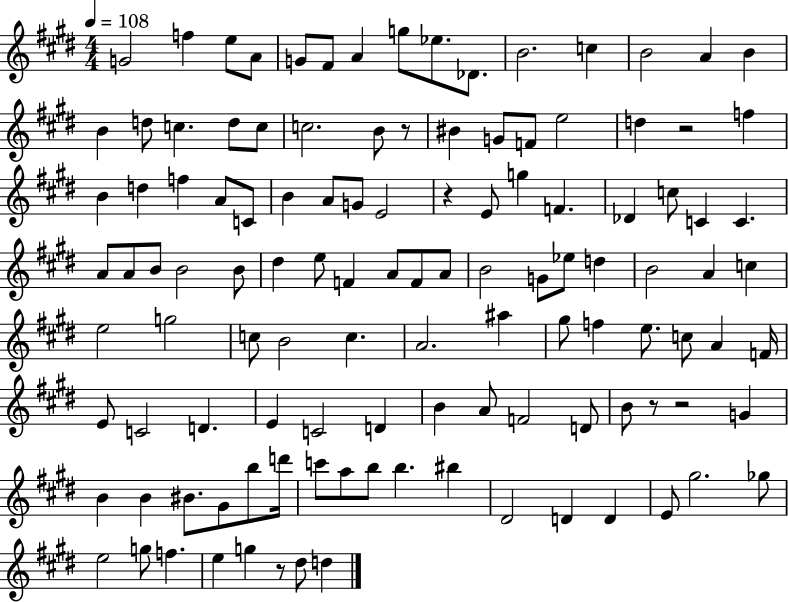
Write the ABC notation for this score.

X:1
T:
M:4/4
L:1/8
Q:1/4=108
K:E
=G4 =f2 e A | =G F A2 =g _e3/2 _D3/2 | B6 =c2 | B4 A2 B2 |
B2 =d =c3 =d =c | =c6 B z | ^B2 =G =F e4 | =d2 z4 =f2 |
B2 =d2 =f2 A =C | B2 A =G E4 | z2 E =g2 =F3 | _D2 =c =C2 =C3 |
A A B B4 B | d2 e =F2 A =F A | B4 =G _e =d2 | B4 A2 =c2 |
e4 =g4 | =c B4 =c3 | A6 ^a2 | g =f2 e3/2 =c A2 =F/2 |
E =C4 =D3 | E2 =C4 =D2 | B2 A =F4 =D | B z z4 =G2 |
B2 B2 ^B3/2 G =b =d'/2 | =c' a b b3 ^b2 | D4 =D2 =D2 | E g6 _g |
e4 =g =f3 | e2 =g2 z d =d2 |]